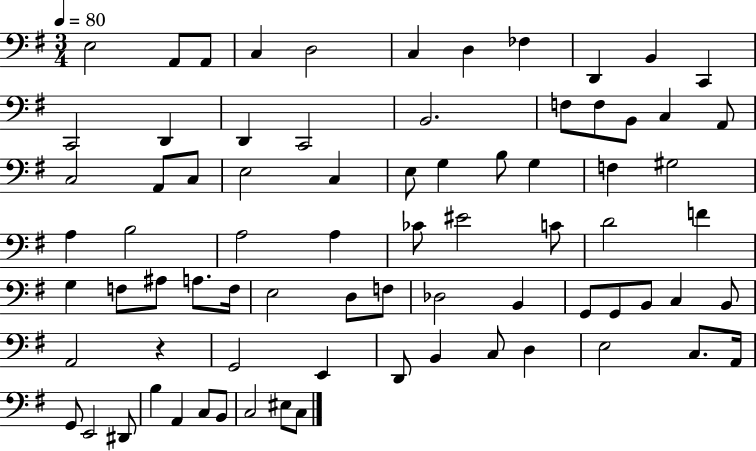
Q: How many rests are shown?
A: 1